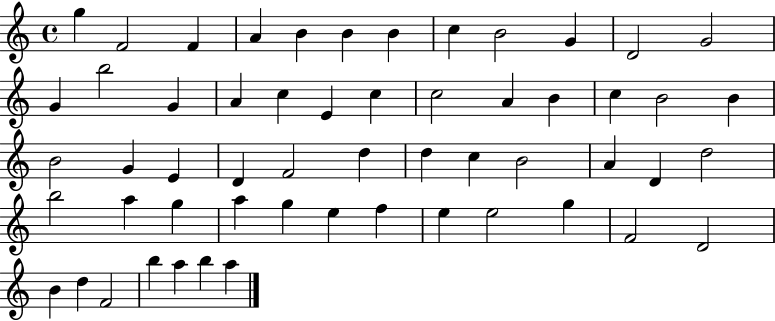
{
  \clef treble
  \time 4/4
  \defaultTimeSignature
  \key c \major
  g''4 f'2 f'4 | a'4 b'4 b'4 b'4 | c''4 b'2 g'4 | d'2 g'2 | \break g'4 b''2 g'4 | a'4 c''4 e'4 c''4 | c''2 a'4 b'4 | c''4 b'2 b'4 | \break b'2 g'4 e'4 | d'4 f'2 d''4 | d''4 c''4 b'2 | a'4 d'4 d''2 | \break b''2 a''4 g''4 | a''4 g''4 e''4 f''4 | e''4 e''2 g''4 | f'2 d'2 | \break b'4 d''4 f'2 | b''4 a''4 b''4 a''4 | \bar "|."
}